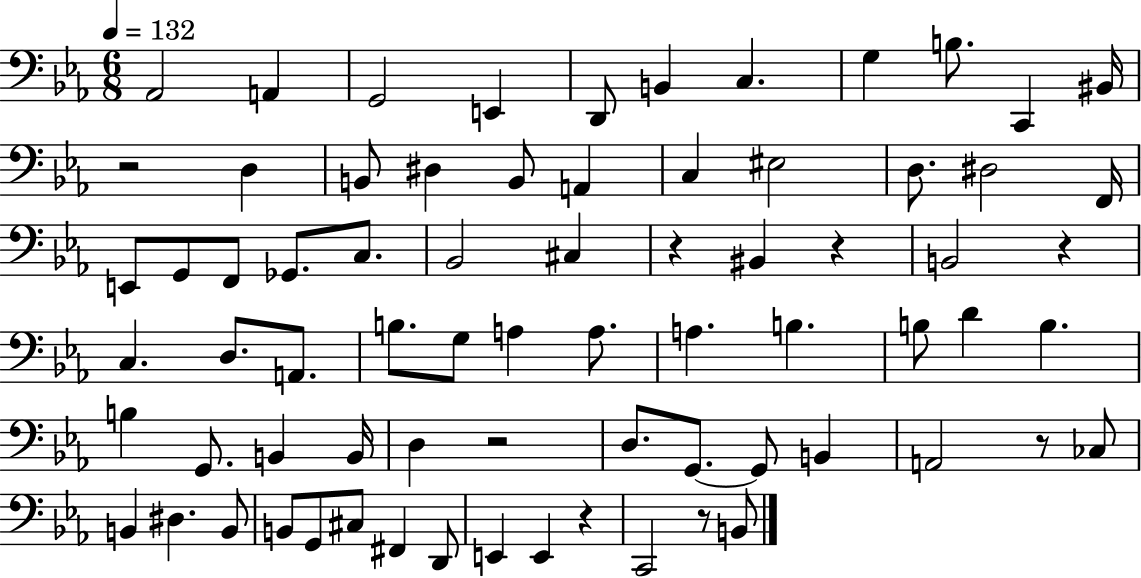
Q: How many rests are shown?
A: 8